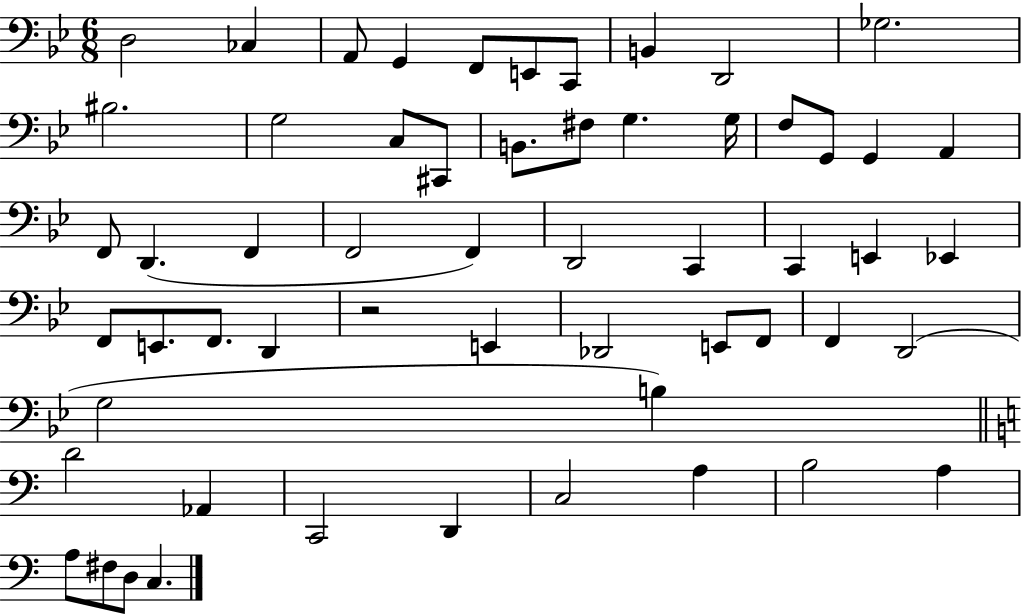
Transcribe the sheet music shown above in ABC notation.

X:1
T:
M:6/8
L:1/8
K:Bb clef=bass
D,4 _C,2 | A,, G,,2 F,, =E,, C,, | =B,,2 D,,4 | _G,6 |
^B,6 | G,4 C, ^C,, | =B,,3/2 ^F, G,3 G,/2 | F, G,, G,,2 A,,2 |
F,, (D,,3 F,,2 | F,,4 F,,2) | D,,4 C,,2 | C,,2 =E,,2 _E,,2 |
F,, =E,,3/2 F,,3/2 D,,2 | z4 =E,,2 | _D,,4 =E,, F,, | F,,2 (D,,4 |
G,4 =B,2) ||
K:Am clef=bass
D4 _A,,2 | C,,4 D,,2 | C,4 A,2 | B,4 A,2 |
A, ^F, D, C,3 |]